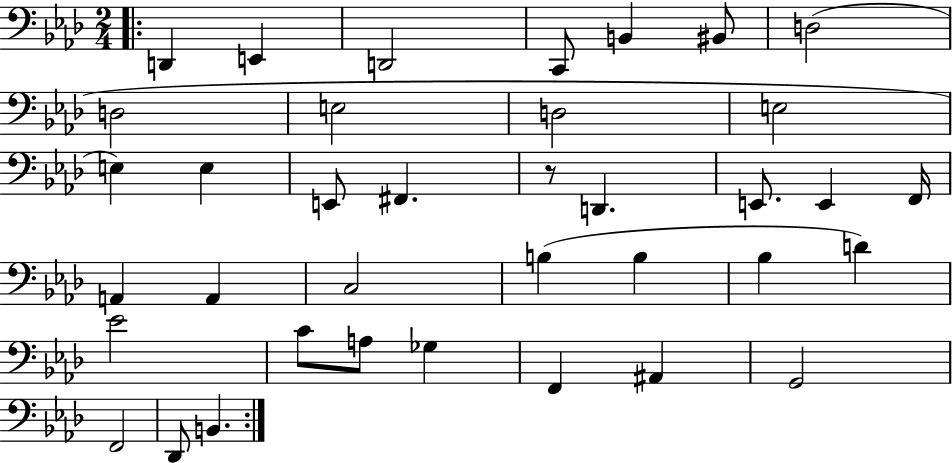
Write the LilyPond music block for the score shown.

{
  \clef bass
  \numericTimeSignature
  \time 2/4
  \key aes \major
  \repeat volta 2 { \bar ".|:" d,4 e,4 | d,2 | c,8 b,4 bis,8 | d2( | \break d2 | e2 | d2 | e2 | \break e4) e4 | e,8 fis,4. | r8 d,4. | e,8. e,4 f,16 | \break a,4 a,4 | c2 | b4( b4 | bes4 d'4) | \break ees'2 | c'8 a8 ges4 | f,4 ais,4 | g,2 | \break f,2 | des,8 b,4. | }
}